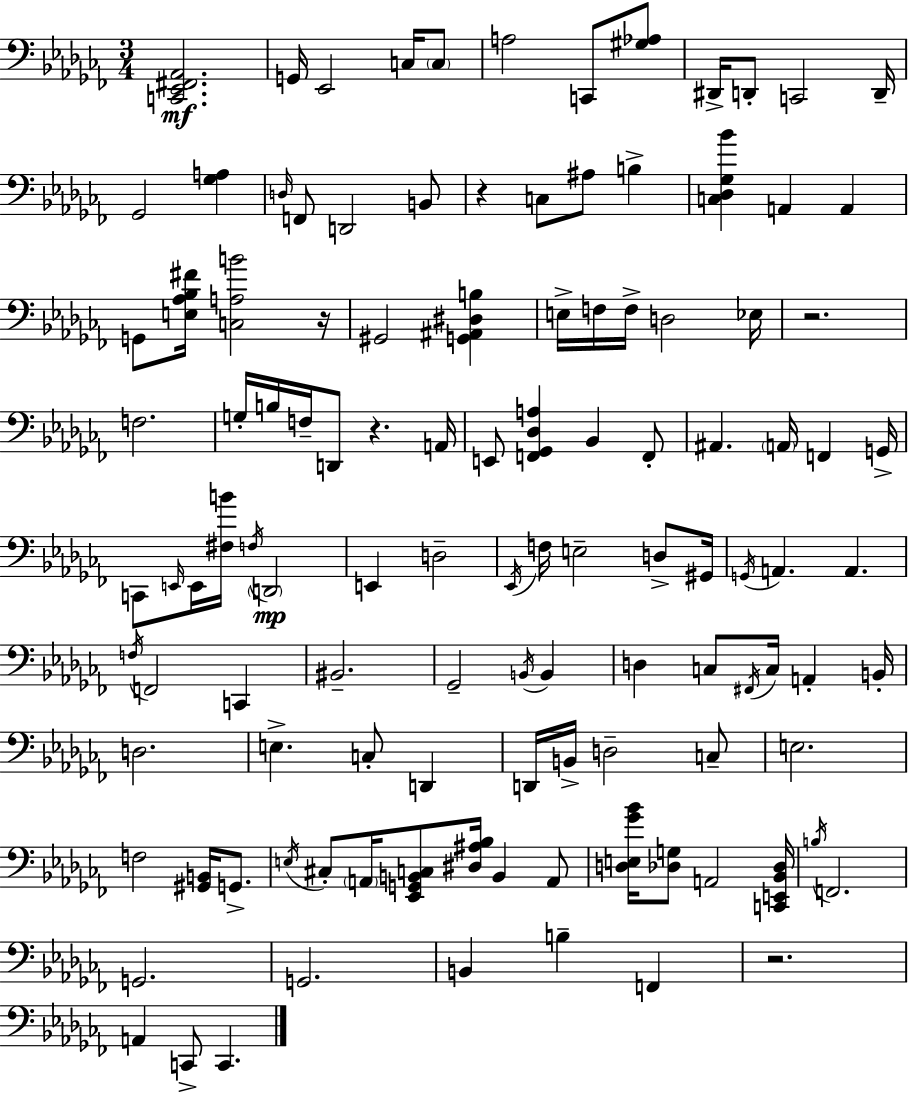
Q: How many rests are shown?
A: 5